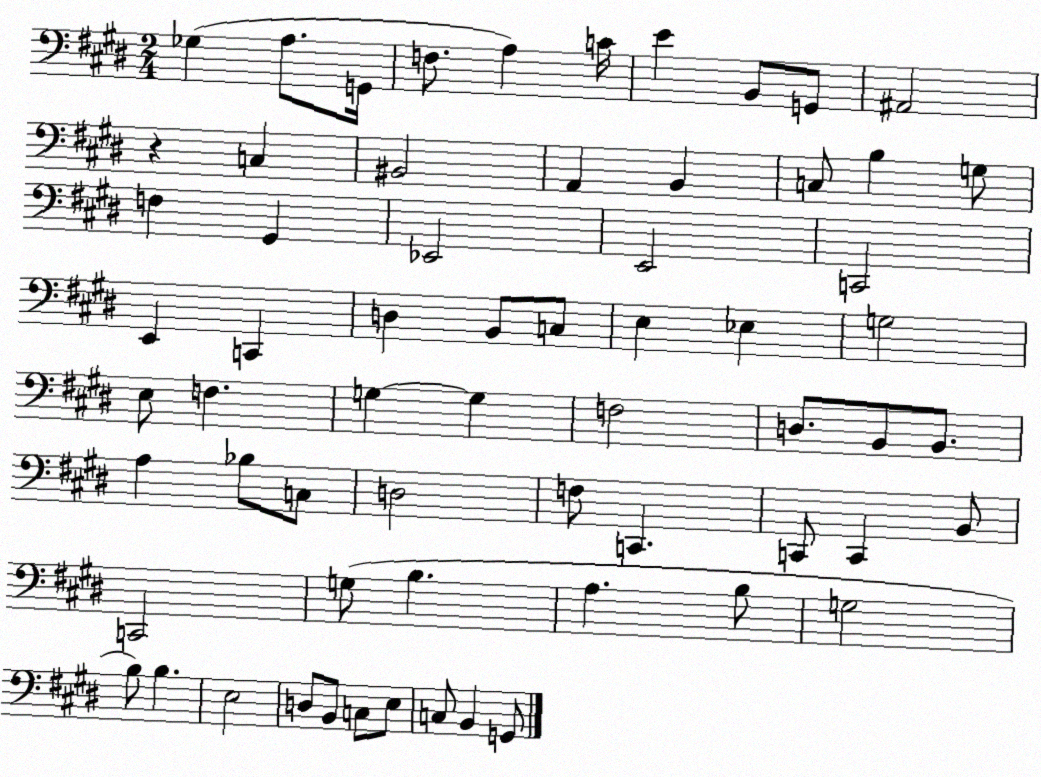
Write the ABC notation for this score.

X:1
T:
M:2/4
L:1/8
K:E clef=bass
(_G,2 A,3/2 =G,,/2 | =F,3/2 A,2) =C/2 | E2 B,, =G,, | ^A,,4 |
z2 =C,2 | ^B,,4 | A,,2 B,,2 | =C, B,2 =G, |
=F,2 G,,2 | _E,,4 | E,,4 | =C,,4 |
E,,2 =C,,2 | =D,2 B,, =C, | E,2 _E,2 | =G,4 |
E, =F,3 | =G,2- =G,2 | =F,4 | =D,3/2 B,, B,,3/2 |
A,2 _B, =C, | =D,4 | =F, =C,,3 | =C,, =C,,2 B,, |
=C,,4 | (=G, B,3 | A,3 B, | =G,4 |
B,) B,3 | E,4 | =D, B,, =C, E, | =C, B,,2 =G,, |]